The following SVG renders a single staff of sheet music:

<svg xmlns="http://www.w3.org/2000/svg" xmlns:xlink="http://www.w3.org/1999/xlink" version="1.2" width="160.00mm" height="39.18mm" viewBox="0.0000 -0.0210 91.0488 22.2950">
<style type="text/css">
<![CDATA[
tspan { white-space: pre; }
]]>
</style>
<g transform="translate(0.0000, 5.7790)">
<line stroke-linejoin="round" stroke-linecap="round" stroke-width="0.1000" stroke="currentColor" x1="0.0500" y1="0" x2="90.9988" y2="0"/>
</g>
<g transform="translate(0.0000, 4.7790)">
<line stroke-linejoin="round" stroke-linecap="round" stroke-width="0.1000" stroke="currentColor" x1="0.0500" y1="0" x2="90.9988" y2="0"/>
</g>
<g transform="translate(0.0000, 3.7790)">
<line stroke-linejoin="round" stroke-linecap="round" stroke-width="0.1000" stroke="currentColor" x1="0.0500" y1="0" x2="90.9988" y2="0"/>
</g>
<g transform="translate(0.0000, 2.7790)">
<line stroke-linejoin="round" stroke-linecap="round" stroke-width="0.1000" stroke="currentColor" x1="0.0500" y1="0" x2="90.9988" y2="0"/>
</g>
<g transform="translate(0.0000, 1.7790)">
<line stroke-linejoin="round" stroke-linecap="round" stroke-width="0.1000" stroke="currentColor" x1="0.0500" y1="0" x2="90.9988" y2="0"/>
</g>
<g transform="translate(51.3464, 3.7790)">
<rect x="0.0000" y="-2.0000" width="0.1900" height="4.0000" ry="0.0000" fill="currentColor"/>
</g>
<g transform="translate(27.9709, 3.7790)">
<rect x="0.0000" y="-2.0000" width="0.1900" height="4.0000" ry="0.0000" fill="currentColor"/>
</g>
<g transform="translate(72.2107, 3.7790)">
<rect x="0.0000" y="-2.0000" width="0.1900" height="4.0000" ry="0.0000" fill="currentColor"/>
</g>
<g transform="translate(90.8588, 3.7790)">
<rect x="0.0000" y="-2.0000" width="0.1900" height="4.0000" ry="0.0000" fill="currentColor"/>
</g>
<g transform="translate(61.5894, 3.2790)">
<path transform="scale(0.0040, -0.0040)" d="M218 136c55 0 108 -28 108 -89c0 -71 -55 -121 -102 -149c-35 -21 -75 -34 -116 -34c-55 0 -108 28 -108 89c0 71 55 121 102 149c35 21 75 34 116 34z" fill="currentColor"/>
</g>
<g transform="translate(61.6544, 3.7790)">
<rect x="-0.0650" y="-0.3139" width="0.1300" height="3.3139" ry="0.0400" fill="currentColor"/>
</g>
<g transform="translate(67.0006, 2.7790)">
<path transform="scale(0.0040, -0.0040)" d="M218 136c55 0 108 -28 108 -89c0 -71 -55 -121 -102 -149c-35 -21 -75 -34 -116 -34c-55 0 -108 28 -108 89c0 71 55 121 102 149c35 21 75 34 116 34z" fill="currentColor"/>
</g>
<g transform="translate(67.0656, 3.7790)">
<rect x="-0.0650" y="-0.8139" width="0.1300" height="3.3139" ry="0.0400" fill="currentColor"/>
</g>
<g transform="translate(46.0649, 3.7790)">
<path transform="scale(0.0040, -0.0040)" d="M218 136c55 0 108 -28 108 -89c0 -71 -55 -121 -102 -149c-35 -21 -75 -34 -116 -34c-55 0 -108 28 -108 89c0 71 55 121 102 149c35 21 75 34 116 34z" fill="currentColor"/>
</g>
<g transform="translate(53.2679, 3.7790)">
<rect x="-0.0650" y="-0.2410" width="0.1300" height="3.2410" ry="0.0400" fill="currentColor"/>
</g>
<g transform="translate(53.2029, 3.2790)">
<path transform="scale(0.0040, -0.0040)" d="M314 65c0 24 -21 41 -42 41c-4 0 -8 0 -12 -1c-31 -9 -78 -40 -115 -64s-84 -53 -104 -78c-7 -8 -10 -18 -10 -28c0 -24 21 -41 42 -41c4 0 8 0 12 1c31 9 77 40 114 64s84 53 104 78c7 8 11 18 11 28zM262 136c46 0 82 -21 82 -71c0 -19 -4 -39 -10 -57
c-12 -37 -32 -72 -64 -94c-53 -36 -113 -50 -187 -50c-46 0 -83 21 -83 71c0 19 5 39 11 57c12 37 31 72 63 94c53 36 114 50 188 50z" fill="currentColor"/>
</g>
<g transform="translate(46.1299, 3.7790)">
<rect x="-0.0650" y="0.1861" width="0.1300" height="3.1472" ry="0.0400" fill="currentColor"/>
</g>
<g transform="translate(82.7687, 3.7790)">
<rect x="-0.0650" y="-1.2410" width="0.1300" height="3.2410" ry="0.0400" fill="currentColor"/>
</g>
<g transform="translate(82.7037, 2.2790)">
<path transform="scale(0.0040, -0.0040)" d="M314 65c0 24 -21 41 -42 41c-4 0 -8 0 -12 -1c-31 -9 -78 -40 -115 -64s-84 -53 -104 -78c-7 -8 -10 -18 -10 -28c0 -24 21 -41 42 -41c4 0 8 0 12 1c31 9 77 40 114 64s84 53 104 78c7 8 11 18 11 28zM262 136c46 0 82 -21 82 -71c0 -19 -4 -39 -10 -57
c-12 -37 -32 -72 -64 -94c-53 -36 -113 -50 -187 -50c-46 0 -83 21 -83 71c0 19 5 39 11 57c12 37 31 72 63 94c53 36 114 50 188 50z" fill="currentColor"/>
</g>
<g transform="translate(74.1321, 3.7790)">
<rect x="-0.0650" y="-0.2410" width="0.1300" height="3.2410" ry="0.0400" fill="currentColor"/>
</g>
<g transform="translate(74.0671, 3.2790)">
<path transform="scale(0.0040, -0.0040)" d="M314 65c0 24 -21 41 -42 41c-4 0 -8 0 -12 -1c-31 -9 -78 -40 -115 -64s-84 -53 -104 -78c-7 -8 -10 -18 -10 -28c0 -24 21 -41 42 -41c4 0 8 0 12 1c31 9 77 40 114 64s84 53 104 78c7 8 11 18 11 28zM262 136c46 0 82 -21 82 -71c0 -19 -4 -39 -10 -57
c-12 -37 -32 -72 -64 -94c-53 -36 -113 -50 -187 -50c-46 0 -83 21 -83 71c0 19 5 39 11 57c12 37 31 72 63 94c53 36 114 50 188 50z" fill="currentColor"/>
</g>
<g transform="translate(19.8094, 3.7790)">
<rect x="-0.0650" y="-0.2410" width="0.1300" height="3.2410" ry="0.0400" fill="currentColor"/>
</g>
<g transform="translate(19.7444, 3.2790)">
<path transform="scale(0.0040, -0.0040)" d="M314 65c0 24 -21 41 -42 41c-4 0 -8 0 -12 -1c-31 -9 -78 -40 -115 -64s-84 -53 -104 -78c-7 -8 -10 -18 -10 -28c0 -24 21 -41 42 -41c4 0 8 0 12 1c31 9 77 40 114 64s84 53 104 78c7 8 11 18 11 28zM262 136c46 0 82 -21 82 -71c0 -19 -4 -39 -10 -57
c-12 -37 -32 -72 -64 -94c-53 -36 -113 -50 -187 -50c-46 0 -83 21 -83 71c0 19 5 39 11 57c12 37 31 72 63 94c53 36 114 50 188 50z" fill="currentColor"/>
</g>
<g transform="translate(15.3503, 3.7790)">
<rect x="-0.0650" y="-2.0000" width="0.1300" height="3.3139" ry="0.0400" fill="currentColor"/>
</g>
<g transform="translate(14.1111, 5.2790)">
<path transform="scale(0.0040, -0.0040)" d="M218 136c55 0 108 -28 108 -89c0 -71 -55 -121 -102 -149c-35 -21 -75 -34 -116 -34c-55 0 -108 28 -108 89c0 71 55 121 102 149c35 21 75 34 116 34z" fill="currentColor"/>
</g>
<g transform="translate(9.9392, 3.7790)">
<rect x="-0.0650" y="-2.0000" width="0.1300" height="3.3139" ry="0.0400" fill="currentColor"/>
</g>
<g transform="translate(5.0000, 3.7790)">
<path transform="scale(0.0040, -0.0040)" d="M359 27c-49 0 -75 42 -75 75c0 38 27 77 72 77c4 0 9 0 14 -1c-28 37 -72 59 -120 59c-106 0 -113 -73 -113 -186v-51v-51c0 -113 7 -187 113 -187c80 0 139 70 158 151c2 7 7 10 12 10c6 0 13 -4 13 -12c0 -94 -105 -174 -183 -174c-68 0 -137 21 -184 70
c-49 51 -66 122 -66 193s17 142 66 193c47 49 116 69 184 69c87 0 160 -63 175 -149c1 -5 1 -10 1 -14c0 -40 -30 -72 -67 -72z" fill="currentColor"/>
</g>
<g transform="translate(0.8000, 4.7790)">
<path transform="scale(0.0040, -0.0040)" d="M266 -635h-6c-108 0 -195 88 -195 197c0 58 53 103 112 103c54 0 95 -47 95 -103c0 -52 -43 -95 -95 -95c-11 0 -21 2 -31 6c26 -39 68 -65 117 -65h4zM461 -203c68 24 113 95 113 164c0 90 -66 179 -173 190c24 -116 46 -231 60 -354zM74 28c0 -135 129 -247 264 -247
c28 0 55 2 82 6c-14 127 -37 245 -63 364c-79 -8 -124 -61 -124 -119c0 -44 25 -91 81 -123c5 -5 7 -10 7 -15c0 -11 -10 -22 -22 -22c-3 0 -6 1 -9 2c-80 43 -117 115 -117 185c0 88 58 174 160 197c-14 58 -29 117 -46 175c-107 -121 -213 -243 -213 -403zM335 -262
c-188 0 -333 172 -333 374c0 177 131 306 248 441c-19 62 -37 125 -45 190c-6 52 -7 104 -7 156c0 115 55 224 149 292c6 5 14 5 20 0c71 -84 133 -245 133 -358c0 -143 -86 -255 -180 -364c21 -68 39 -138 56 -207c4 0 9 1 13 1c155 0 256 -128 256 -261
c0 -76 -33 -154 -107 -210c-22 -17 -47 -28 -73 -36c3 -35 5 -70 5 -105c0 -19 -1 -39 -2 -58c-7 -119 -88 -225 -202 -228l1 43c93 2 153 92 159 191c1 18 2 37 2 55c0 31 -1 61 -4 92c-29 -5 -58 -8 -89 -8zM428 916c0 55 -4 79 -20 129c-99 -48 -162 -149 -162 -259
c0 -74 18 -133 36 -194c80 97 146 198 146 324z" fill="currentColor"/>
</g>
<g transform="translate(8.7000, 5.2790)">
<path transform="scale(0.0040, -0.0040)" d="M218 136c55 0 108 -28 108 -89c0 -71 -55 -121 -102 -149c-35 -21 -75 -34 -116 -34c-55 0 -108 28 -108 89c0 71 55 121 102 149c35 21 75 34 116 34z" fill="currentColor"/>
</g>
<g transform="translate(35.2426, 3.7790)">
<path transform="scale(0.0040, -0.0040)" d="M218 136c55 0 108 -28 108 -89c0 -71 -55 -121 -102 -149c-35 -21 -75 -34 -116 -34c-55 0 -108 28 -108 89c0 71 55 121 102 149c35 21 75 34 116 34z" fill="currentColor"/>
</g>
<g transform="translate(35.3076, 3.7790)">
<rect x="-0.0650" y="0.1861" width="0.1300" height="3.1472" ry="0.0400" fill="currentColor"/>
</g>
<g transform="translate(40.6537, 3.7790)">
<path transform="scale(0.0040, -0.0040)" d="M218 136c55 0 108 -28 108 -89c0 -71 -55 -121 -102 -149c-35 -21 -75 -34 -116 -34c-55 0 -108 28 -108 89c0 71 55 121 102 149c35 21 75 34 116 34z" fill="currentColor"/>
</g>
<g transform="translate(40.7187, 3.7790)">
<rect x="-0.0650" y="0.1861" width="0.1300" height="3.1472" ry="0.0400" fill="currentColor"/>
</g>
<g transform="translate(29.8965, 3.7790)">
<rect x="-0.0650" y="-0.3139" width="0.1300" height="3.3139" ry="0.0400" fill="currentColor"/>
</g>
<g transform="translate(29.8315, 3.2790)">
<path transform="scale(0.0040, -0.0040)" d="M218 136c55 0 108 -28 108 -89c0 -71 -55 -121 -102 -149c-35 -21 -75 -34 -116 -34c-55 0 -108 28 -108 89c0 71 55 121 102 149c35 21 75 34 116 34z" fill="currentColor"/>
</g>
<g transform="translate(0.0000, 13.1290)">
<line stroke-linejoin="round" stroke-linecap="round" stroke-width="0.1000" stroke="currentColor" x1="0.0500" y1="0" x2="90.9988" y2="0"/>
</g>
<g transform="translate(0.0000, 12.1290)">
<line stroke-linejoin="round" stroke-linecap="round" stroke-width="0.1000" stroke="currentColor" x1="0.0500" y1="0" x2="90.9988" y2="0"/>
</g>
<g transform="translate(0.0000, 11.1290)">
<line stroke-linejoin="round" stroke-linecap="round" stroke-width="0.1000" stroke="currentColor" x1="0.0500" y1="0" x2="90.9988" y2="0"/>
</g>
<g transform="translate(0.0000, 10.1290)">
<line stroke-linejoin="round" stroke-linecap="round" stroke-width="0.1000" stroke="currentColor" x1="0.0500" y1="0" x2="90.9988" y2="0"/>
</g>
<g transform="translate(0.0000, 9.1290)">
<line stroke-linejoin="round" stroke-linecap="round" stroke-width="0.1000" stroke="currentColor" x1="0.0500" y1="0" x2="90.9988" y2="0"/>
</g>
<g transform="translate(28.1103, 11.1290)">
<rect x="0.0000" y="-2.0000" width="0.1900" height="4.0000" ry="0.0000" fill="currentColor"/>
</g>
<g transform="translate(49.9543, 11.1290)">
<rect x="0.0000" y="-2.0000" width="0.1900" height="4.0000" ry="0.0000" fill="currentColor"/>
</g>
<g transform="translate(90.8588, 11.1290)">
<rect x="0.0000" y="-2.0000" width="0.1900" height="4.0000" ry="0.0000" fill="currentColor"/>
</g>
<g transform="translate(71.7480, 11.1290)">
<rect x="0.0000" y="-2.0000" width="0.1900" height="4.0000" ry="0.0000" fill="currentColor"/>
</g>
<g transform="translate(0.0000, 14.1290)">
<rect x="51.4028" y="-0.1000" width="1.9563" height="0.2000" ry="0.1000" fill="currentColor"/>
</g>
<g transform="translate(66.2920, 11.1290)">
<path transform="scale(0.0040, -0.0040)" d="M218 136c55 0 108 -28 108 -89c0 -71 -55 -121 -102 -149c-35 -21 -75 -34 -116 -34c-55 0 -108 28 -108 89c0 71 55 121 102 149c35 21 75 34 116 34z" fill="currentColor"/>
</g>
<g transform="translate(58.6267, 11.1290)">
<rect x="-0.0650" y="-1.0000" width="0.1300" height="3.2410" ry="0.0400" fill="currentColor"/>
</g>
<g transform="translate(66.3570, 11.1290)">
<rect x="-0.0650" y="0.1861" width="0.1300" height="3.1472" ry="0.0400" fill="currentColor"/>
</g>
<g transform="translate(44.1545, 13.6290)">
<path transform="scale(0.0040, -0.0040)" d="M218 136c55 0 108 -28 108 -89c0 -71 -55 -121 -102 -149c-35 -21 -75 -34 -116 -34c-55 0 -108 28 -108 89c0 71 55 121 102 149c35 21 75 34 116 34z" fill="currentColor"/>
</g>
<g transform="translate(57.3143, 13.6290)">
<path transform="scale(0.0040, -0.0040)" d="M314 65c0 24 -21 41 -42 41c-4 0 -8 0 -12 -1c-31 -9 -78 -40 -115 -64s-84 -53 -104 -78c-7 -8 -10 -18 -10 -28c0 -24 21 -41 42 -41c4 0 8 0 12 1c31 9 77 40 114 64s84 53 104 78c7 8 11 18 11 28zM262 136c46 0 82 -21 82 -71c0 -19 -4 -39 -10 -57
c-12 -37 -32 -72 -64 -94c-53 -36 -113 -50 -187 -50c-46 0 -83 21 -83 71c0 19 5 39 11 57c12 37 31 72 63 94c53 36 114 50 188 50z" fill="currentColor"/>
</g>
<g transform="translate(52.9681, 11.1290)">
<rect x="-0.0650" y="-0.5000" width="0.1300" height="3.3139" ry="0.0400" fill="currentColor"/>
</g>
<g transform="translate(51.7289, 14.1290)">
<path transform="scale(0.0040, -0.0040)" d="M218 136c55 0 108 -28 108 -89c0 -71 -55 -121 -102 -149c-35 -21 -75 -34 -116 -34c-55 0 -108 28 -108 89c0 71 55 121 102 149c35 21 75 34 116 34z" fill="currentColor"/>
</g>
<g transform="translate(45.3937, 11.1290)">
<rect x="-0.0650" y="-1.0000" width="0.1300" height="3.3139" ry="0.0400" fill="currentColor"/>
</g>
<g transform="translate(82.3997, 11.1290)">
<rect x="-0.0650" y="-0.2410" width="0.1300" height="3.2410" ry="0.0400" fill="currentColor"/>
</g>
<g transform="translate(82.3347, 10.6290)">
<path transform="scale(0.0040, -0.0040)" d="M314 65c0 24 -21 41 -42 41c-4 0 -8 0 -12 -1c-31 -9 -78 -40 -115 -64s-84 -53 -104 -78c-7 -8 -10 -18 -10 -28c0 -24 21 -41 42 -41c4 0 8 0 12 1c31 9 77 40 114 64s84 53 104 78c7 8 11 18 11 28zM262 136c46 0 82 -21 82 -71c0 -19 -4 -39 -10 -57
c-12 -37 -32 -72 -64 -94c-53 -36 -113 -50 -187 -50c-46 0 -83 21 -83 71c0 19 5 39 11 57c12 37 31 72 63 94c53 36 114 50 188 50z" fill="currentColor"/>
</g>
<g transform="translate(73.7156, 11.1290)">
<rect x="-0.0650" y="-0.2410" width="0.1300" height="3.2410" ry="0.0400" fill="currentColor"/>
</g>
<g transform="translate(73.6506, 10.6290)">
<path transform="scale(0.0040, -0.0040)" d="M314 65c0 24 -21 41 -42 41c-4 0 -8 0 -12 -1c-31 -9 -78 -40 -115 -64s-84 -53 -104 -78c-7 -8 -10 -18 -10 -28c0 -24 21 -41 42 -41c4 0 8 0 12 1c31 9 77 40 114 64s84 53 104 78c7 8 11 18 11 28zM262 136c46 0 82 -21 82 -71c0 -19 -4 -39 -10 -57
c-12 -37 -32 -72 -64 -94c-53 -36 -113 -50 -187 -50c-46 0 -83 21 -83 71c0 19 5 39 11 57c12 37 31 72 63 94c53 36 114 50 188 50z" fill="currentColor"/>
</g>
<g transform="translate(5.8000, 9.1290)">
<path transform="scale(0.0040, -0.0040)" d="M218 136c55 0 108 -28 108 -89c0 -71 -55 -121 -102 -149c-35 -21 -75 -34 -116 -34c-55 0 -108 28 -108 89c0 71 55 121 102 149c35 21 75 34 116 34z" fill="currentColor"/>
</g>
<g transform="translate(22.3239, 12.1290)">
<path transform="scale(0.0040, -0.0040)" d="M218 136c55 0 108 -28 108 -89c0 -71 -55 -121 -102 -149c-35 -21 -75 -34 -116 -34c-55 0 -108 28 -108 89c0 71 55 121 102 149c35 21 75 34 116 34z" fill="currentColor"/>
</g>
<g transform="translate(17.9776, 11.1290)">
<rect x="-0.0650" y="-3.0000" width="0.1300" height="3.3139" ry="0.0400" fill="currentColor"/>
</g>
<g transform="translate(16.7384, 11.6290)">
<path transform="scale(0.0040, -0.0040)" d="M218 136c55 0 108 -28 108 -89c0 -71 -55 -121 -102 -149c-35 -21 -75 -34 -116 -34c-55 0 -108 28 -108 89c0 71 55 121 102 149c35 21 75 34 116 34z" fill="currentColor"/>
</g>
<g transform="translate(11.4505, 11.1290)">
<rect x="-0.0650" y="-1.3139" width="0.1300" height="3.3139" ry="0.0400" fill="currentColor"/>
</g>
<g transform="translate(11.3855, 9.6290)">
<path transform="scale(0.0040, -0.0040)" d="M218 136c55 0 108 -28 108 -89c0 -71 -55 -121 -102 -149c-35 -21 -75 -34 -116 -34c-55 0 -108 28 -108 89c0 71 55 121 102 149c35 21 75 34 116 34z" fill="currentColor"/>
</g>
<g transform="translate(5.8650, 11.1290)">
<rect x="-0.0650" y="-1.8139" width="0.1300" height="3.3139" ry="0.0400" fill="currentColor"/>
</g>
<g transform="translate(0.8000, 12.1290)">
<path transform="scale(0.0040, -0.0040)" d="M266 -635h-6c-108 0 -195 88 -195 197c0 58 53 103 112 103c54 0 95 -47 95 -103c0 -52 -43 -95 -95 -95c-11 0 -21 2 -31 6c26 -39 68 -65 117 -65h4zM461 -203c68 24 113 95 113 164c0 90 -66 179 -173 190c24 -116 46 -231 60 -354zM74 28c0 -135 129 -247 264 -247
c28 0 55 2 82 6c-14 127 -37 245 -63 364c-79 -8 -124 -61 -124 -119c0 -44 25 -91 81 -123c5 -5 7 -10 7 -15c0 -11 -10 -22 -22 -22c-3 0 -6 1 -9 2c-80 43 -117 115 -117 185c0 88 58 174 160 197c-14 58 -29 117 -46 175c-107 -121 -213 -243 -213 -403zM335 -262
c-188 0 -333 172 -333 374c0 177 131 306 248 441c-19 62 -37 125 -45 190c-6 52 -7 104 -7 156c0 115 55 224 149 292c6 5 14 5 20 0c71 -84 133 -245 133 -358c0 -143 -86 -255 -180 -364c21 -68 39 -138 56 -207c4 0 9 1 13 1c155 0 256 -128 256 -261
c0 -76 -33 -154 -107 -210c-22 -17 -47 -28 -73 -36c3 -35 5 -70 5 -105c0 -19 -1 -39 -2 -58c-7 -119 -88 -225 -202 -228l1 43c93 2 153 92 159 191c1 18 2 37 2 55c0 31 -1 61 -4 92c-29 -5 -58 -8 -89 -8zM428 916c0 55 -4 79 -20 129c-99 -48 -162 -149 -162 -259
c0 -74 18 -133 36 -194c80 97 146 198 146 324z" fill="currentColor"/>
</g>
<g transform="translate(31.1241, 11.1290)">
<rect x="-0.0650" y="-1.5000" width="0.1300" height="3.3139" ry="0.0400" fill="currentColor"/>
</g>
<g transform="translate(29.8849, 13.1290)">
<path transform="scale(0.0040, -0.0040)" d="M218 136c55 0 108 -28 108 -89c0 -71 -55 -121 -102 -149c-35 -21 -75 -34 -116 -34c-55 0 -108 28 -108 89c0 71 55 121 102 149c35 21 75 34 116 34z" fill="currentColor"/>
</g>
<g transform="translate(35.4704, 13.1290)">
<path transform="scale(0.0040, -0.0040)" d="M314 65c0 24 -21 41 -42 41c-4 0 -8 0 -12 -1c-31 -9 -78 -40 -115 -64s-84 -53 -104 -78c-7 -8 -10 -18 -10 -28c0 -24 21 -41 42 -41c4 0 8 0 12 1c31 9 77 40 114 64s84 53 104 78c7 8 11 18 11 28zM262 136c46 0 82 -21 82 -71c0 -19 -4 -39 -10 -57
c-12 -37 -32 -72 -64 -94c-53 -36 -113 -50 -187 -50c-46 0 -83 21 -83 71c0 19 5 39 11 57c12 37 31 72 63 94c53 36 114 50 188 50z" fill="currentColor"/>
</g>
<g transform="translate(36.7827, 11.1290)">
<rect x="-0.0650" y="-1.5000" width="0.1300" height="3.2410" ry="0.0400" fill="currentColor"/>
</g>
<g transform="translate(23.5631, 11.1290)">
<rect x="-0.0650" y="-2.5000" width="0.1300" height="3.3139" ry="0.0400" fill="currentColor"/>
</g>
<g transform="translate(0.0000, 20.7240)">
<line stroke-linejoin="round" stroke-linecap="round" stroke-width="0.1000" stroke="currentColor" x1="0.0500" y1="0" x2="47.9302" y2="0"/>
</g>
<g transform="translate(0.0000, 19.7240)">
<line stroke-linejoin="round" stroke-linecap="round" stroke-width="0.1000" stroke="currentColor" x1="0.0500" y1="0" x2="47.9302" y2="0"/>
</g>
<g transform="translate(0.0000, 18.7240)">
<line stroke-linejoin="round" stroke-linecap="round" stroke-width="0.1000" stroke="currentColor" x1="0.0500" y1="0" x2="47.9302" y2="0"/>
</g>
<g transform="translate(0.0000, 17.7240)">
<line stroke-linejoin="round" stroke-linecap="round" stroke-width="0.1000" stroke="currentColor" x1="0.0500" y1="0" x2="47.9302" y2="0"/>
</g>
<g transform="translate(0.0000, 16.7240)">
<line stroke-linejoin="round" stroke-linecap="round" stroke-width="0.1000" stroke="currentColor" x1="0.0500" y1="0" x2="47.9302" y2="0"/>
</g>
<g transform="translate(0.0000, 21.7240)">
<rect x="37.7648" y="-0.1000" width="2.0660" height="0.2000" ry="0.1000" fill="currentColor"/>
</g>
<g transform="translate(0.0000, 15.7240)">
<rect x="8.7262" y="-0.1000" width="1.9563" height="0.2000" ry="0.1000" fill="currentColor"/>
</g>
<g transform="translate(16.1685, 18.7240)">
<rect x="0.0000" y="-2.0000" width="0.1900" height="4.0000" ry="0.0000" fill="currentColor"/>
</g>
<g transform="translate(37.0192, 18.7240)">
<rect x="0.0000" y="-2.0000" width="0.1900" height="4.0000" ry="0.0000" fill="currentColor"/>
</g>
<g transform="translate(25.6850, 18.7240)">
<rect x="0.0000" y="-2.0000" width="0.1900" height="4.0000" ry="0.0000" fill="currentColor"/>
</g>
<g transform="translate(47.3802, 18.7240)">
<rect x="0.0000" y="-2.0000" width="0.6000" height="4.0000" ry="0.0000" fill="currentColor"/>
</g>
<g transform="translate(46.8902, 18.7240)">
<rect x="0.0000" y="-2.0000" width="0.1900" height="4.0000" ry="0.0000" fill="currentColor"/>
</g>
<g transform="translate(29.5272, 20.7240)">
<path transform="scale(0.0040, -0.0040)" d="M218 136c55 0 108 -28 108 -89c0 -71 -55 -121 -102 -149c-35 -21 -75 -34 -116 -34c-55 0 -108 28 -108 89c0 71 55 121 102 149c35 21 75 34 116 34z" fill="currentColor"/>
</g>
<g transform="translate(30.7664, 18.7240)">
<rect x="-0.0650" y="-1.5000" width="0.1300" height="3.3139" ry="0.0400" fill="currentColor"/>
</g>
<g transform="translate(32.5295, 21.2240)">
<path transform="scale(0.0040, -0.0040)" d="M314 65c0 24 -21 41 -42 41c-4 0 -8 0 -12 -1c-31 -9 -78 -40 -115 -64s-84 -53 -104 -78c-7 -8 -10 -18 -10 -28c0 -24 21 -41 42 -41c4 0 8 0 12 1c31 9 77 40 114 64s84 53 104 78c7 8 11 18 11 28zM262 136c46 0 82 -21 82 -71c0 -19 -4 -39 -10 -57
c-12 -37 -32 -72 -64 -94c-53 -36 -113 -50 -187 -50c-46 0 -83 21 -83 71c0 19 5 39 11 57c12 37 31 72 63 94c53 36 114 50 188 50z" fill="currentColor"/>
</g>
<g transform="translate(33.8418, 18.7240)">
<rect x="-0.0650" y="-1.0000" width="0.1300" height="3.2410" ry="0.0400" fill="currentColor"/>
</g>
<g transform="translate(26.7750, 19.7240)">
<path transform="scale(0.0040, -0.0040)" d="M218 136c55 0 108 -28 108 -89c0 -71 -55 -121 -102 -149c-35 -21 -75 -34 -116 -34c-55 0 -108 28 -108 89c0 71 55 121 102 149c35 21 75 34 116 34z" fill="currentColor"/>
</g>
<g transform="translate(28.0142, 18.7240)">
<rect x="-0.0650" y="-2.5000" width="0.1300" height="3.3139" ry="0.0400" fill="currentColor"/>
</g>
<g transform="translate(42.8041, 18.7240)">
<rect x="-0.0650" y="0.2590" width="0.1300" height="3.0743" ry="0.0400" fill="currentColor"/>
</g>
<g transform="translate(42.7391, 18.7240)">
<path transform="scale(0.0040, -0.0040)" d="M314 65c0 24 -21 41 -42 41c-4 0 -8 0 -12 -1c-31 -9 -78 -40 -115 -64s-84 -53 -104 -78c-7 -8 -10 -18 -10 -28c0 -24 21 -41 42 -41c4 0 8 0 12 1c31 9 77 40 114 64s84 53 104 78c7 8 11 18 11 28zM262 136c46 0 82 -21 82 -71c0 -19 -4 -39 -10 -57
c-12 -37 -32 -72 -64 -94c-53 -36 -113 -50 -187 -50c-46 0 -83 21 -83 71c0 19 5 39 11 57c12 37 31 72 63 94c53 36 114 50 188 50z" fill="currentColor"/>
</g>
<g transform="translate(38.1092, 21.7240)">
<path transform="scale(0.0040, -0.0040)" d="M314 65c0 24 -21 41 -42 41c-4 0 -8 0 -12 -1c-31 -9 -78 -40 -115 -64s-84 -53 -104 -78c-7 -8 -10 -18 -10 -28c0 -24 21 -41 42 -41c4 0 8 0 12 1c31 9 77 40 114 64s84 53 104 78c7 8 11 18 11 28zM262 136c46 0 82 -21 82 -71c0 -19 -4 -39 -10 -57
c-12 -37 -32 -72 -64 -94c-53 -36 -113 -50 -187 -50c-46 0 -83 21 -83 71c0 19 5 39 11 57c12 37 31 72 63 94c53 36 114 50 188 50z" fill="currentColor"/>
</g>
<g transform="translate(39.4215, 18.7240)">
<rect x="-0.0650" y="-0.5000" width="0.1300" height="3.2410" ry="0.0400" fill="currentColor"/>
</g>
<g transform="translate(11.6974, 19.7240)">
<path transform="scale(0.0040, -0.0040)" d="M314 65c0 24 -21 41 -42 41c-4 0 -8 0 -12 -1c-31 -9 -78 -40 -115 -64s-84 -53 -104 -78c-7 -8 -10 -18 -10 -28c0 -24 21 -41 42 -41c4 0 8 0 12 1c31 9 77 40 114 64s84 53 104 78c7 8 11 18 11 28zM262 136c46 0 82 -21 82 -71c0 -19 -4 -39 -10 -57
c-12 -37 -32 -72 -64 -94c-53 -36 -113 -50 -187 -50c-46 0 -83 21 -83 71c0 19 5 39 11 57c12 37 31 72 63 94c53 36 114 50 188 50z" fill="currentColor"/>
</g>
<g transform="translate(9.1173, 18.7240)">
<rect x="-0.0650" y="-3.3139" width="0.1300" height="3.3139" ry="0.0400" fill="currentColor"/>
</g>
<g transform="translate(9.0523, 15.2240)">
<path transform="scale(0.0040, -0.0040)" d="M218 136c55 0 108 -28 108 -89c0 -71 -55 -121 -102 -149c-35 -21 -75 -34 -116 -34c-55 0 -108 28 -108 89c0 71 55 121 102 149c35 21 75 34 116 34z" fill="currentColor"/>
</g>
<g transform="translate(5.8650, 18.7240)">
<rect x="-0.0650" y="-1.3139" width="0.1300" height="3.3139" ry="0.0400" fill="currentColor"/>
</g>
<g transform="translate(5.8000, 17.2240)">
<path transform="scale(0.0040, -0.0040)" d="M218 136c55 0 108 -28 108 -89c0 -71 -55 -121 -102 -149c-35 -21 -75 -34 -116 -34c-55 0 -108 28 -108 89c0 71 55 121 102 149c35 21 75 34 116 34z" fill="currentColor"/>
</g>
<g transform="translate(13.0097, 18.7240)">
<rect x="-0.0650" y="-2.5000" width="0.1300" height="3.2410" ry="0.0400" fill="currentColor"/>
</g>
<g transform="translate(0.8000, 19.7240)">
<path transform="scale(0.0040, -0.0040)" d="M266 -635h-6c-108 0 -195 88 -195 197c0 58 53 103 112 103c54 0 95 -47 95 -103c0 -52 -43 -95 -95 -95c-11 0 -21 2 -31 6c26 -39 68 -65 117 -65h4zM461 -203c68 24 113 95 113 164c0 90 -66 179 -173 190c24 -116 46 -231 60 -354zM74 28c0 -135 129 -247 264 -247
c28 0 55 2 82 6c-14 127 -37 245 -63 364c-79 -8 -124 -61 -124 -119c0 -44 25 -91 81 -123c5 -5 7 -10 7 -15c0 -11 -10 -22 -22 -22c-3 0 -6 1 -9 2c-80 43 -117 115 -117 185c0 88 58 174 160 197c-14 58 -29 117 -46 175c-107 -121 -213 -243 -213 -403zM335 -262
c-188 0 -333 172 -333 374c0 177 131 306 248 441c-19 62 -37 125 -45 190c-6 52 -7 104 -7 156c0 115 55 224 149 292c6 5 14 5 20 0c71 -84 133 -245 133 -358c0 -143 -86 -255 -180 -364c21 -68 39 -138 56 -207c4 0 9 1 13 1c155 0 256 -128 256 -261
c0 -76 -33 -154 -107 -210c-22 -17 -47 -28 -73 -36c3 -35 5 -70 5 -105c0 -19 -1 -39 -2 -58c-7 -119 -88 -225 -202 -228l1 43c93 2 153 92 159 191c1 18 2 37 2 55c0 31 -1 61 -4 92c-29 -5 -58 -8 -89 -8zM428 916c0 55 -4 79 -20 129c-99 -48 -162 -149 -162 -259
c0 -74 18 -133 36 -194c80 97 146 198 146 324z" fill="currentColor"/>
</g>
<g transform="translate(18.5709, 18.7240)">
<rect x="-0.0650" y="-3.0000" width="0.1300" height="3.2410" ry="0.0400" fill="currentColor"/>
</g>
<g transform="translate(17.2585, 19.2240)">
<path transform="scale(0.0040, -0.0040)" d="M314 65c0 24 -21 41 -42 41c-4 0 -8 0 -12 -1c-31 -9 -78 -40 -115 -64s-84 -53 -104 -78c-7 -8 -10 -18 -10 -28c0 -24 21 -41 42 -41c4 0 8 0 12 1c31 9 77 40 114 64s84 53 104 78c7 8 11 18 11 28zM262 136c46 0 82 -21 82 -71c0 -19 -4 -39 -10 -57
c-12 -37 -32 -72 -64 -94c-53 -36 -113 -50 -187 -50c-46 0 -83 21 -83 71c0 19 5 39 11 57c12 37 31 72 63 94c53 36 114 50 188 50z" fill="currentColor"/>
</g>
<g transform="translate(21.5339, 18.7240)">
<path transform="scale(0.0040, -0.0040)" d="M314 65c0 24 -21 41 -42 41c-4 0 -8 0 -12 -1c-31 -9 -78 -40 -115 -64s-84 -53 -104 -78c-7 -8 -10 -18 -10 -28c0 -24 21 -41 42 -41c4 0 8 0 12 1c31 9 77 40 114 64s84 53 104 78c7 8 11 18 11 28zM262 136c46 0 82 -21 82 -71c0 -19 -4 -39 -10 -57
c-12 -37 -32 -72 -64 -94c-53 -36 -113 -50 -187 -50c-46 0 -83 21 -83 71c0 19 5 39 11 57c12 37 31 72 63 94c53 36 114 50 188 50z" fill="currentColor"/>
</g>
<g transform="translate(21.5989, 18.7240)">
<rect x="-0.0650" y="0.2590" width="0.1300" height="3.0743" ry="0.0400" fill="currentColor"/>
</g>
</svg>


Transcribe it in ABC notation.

X:1
T:
M:C
L:1/8
K:C
F2 F2 c4 | c2 B2 B2 B2 | c4 c2 d2 | c4 e4 |
f2 e2 A2 G2 | E2 E4 D2 | C2 D4 B2 | c4 c4 |
e2 b2 G4 | A4 B4 | G2 E2 D4 | C4 B4 |]